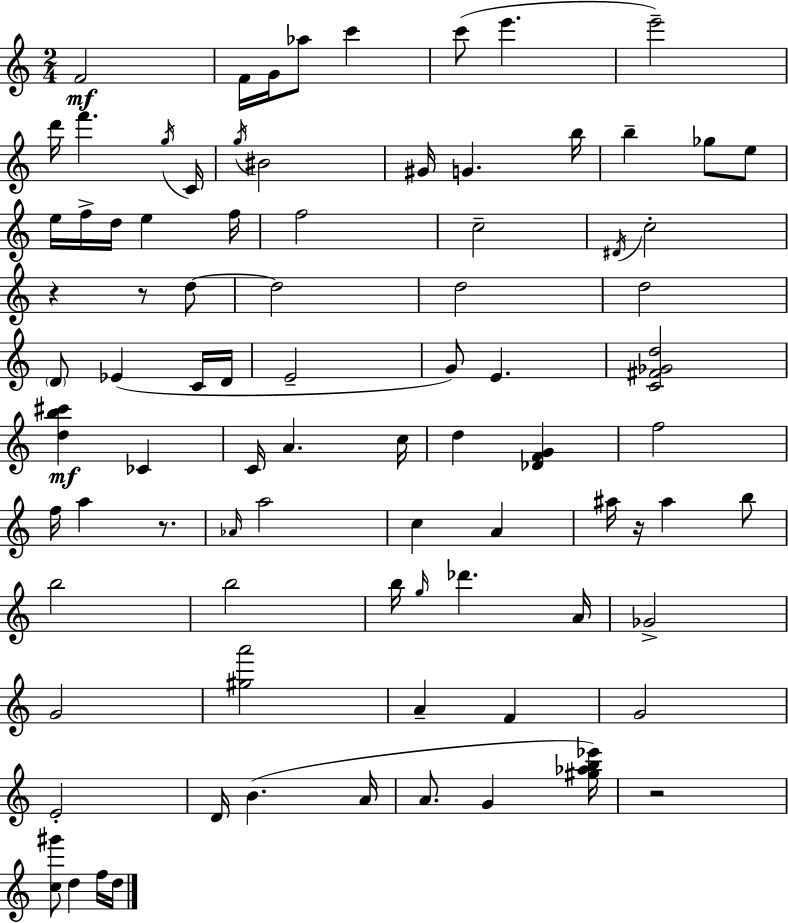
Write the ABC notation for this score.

X:1
T:
M:2/4
L:1/8
K:C
!mf!F4 | F/2 G/2 _a c'2 | (c' e'3 | !tenuto!e'4) |
d'/2 f'3 {/g/2} C/2 | {/g/2} ^B4 | ^G/2 =G3 b/2 | !tenuto!b2 _g e |
e/2 !accent!f/2 d/2 e2 f/2 | f4 | !tenuto!c4 | {/^D/2} .c4 |
z2 z d- | d4 | d4 | d4 |
D (_E2 C/2 D/2 | !tenuto!E4 | G) E3 | [C^F_Gd]4 |
!mf![db^c']2 _C2 | C/2 A3 c/2 | d2 [_DFG]2 | f4 |
f/2 a2 z3/2 | {_A/2} =a4 | c2 A2 | ^a/2 z/2 ^a2 b |
b4 | b4 | b/2 {g/2} _d'3 A/2 | !accent!_G4 |
G4 | [^ga']4 | !tenuto!A2 F2 | G4 |
.E4 | D/2 (B3 A/2 | A3/2 G2 [^g_ab_e']/2) | z4 |
[c^g'] d2 f/2 d/2 |]